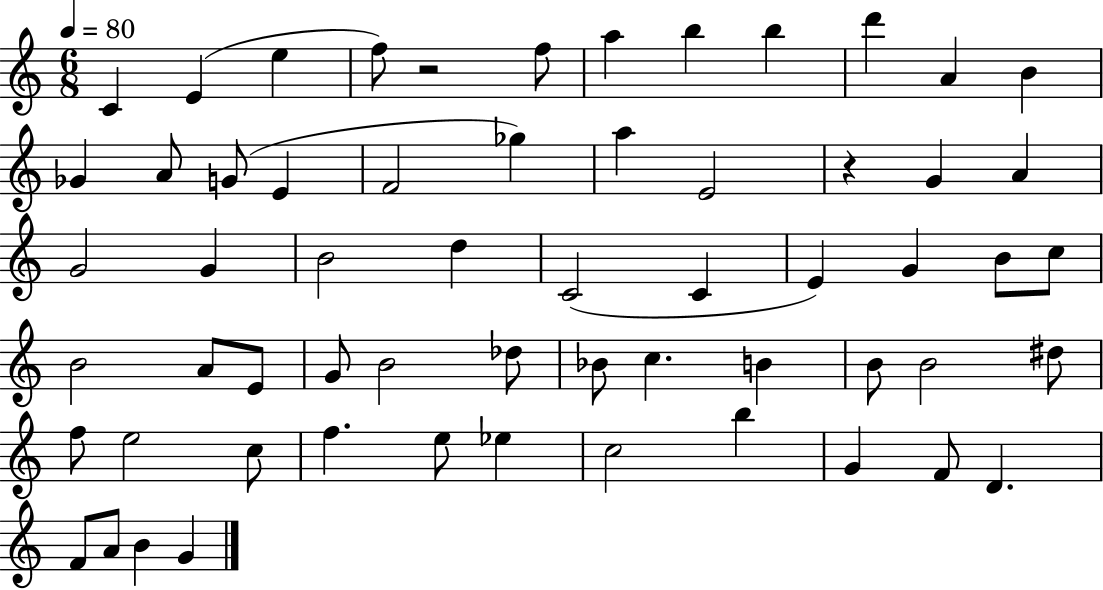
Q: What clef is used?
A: treble